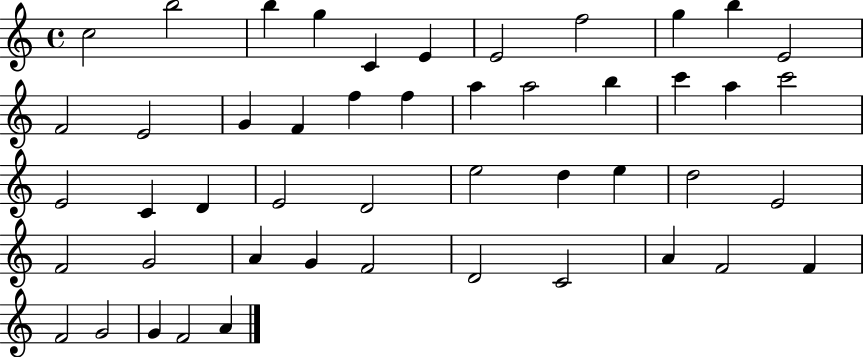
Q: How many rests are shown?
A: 0